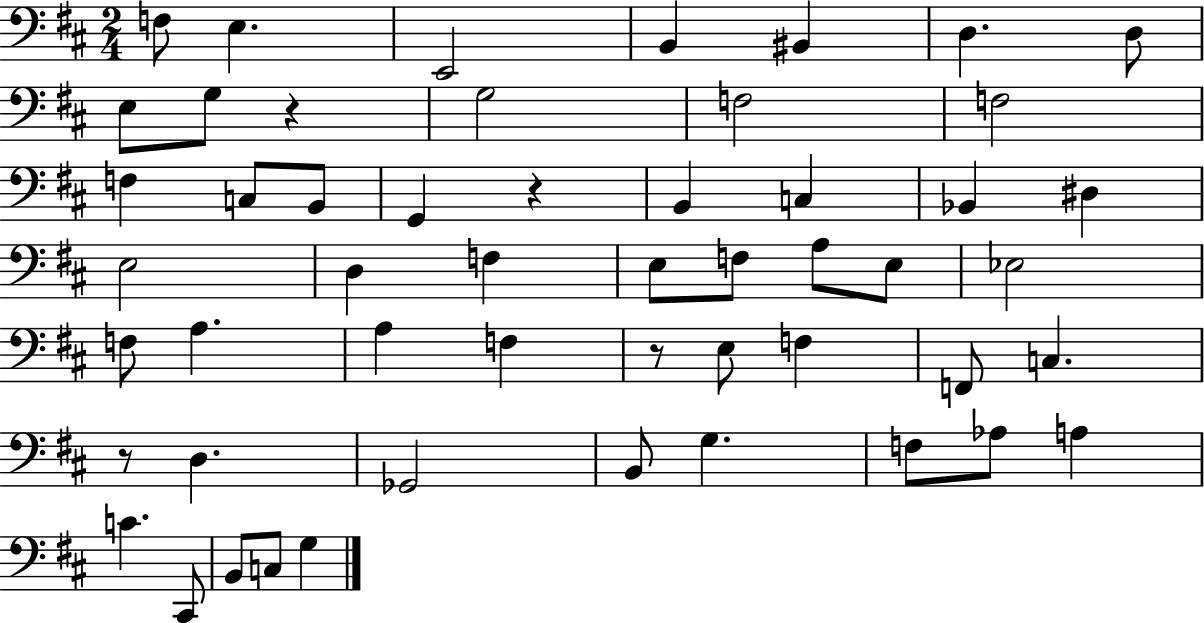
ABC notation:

X:1
T:
M:2/4
L:1/8
K:D clef=bass
=F, E,3 | E,,4 | B,,2 ^B,,2 | D,3 D, |
E, G, z2 | G,4 | =F,4 | =F,4 |
=F,2 =C, B,, | G,,2 z2 | B,,2 =C,2 | _B,,2 ^D,2 |
E,4 | D,2 =F,2 | E, =F, A, E, | _E,4 |
=F, A,3 | A,2 =F,2 | z E, =F,2 | =F,, =C,3 |
z D,3 | _G,,4 | B,, G,3 | =F, _A, =A,2 |
=C3 ^C,, | B,, =C, G,2 |]